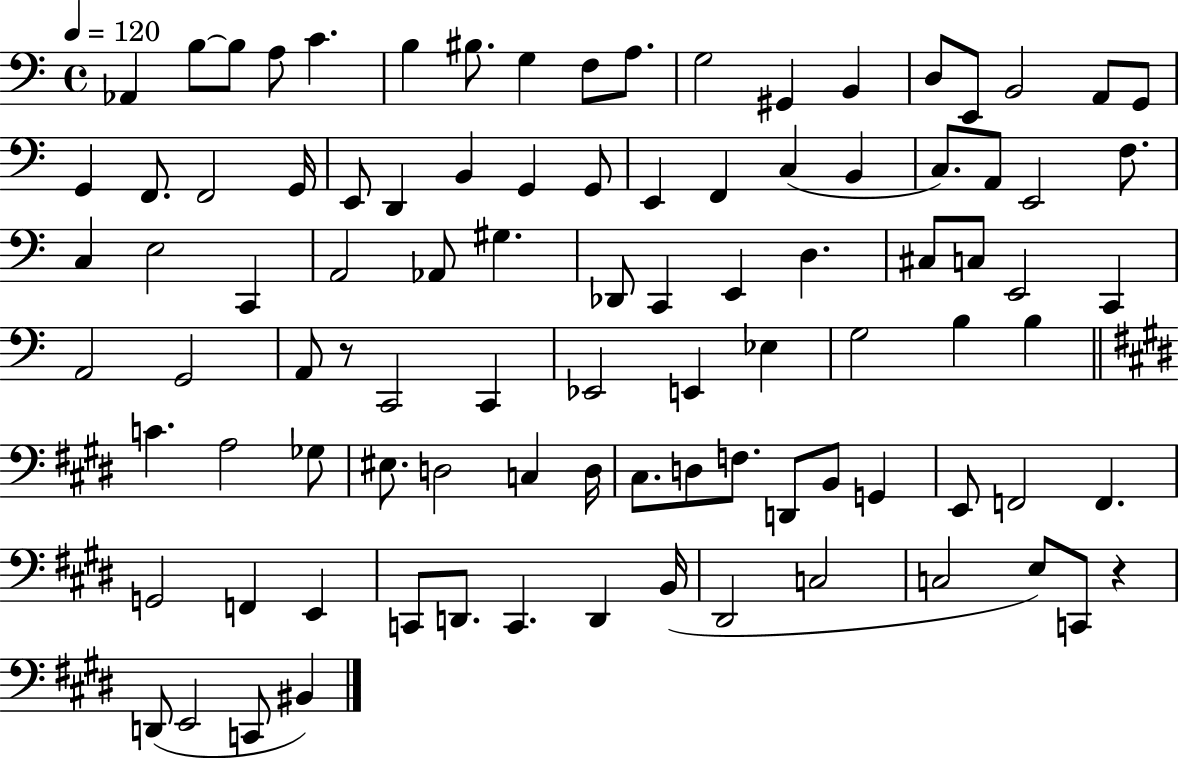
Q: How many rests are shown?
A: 2